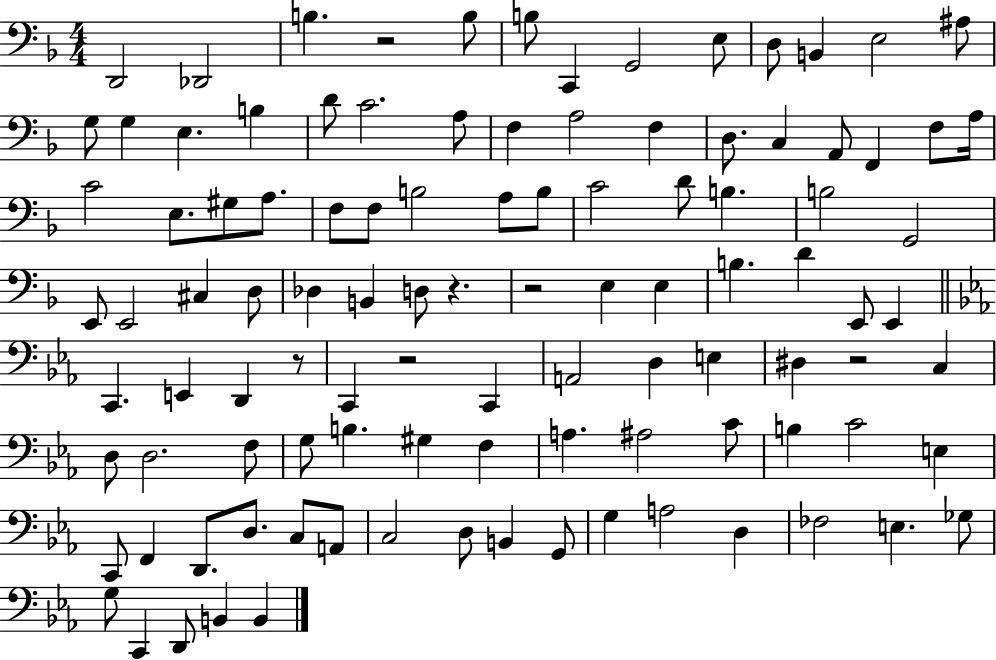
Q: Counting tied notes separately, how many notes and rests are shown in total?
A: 105